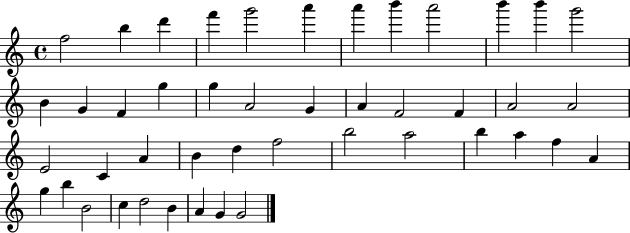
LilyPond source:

{
  \clef treble
  \time 4/4
  \defaultTimeSignature
  \key c \major
  f''2 b''4 d'''4 | f'''4 g'''2 a'''4 | a'''4 b'''4 a'''2 | b'''4 b'''4 g'''2 | \break b'4 g'4 f'4 g''4 | g''4 a'2 g'4 | a'4 f'2 f'4 | a'2 a'2 | \break e'2 c'4 a'4 | b'4 d''4 f''2 | b''2 a''2 | b''4 a''4 f''4 a'4 | \break g''4 b''4 b'2 | c''4 d''2 b'4 | a'4 g'4 g'2 | \bar "|."
}